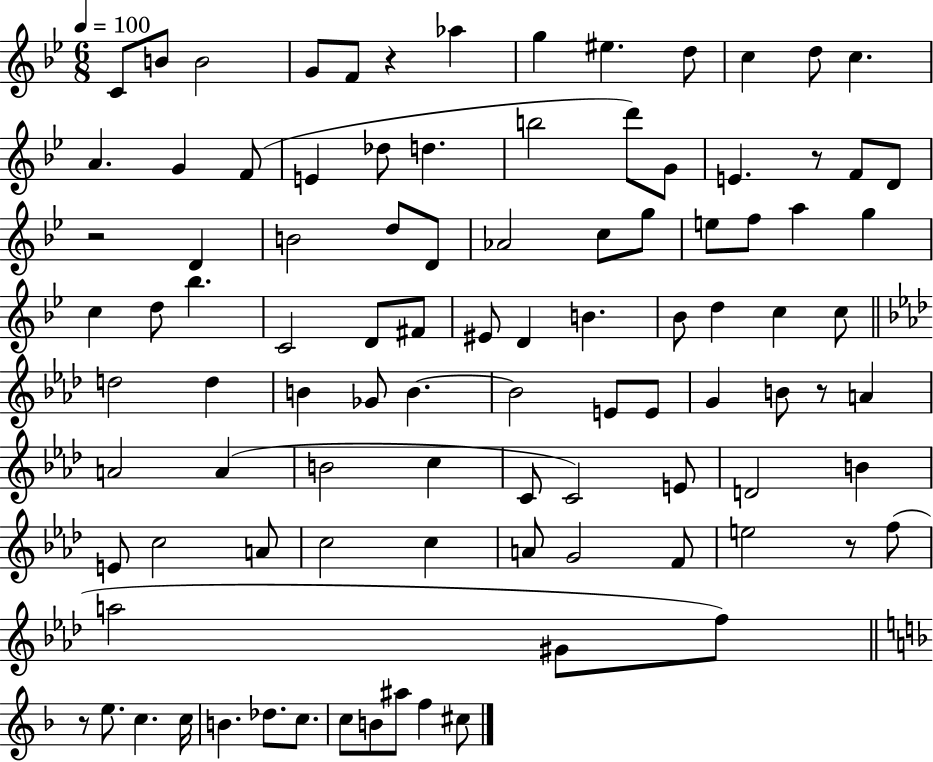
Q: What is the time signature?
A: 6/8